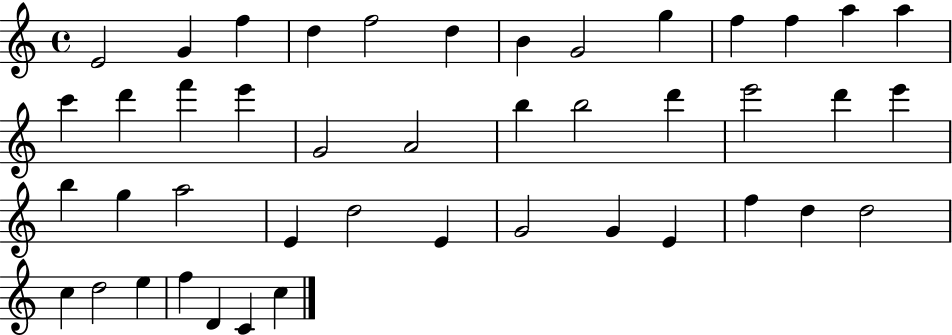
E4/h G4/q F5/q D5/q F5/h D5/q B4/q G4/h G5/q F5/q F5/q A5/q A5/q C6/q D6/q F6/q E6/q G4/h A4/h B5/q B5/h D6/q E6/h D6/q E6/q B5/q G5/q A5/h E4/q D5/h E4/q G4/h G4/q E4/q F5/q D5/q D5/h C5/q D5/h E5/q F5/q D4/q C4/q C5/q